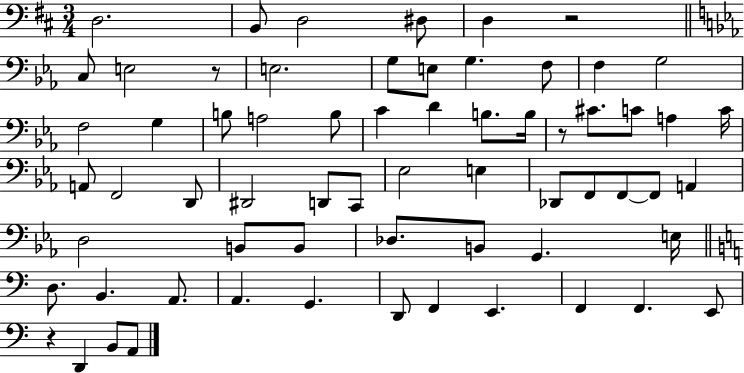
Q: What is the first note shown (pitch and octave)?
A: D3